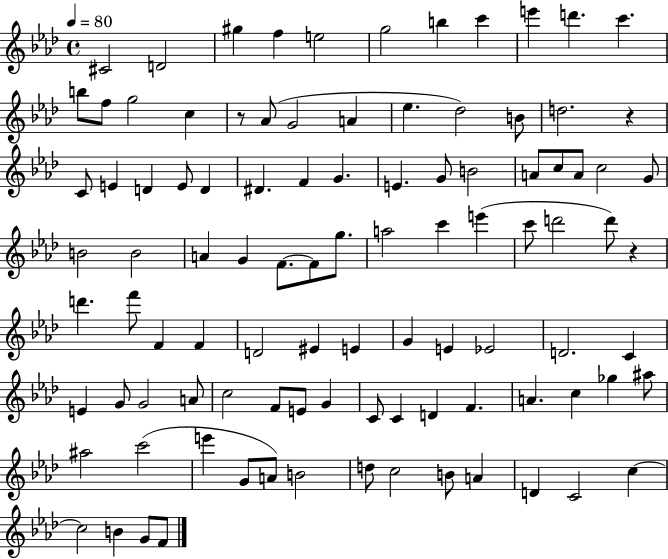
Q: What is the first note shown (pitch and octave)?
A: C#4